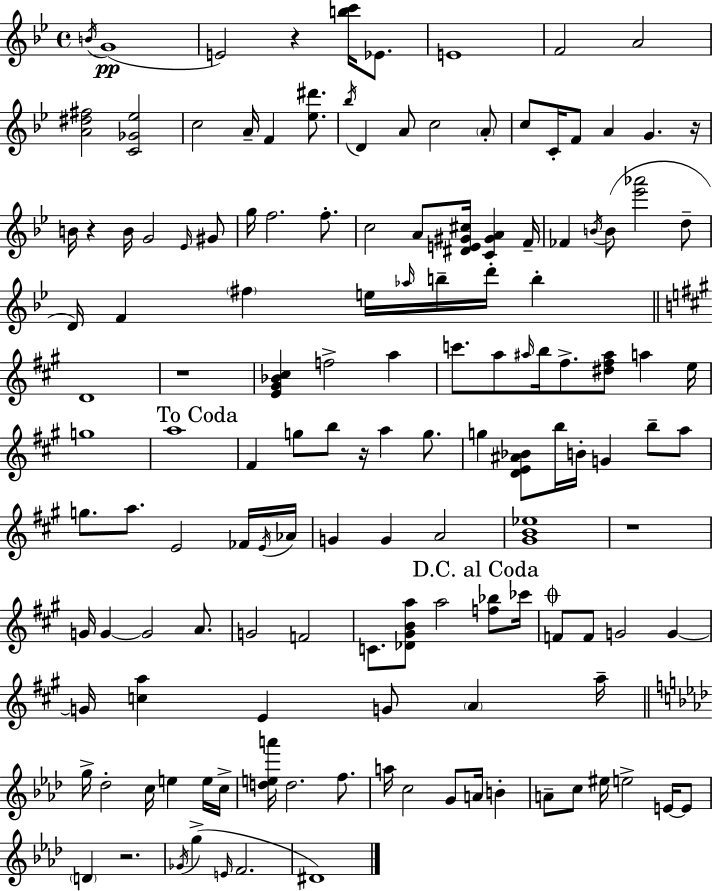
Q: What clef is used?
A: treble